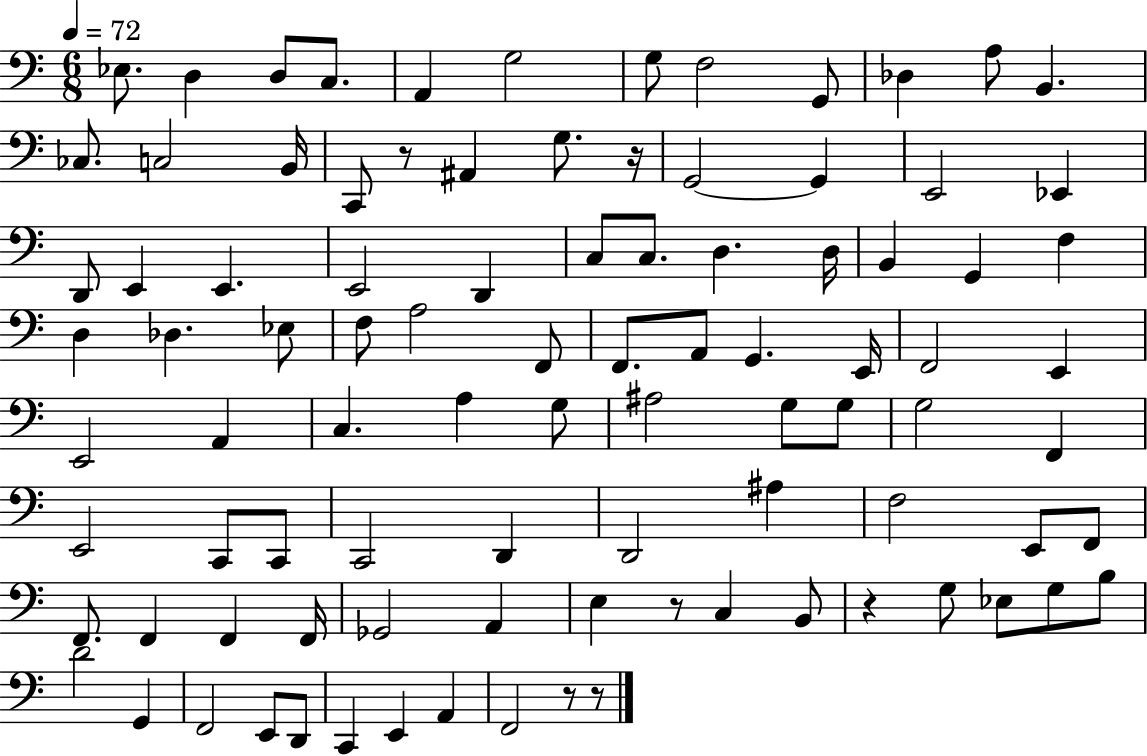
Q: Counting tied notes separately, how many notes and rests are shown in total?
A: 94